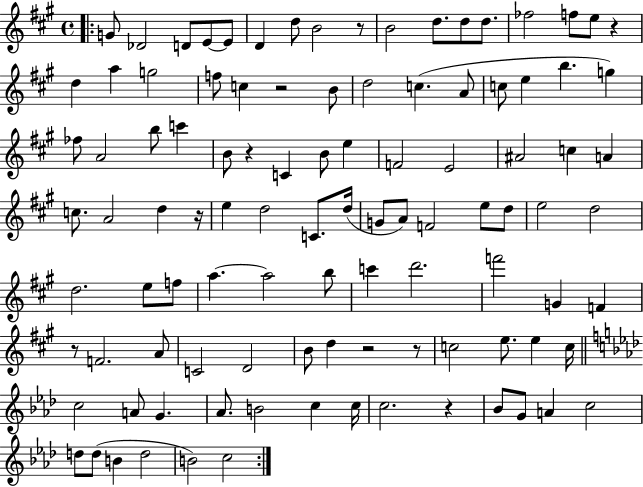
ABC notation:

X:1
T:
M:C
L:1/8
K:A
|: =G _D4 =D E- E | D2 d B4 z | B4 d3/2 d d3/2 | _f4 =f e z2 |
d2 a2 =g4 | =f =c2 z4 B | d4 (=c3 A | =c e2 b3 =g2) |
_f A4 b =c'2 | B z2 =C2 B e2 | =F4 E4 | ^A4 =c2 =A2 |
=c3/2 A4 d2 z/2 | e2 d4 =C3/2 (d/2 | =G A) =F4 e d | e4 d4 |
d6 e =f | a3- a4 b | =c'2 d'6 | =f'4 =G2 =F2 |
z =F6 A | =C4 D4 | B d2 z4 z | =c4 e3/2 e2 =c/2 ||
K:Fm
c4 =A G3 | A3/2 =B4 c2 c/2 | c6 z2 | B G =A2 c4 |
=d (=d =B2 =d4 | =B4) c4 :|